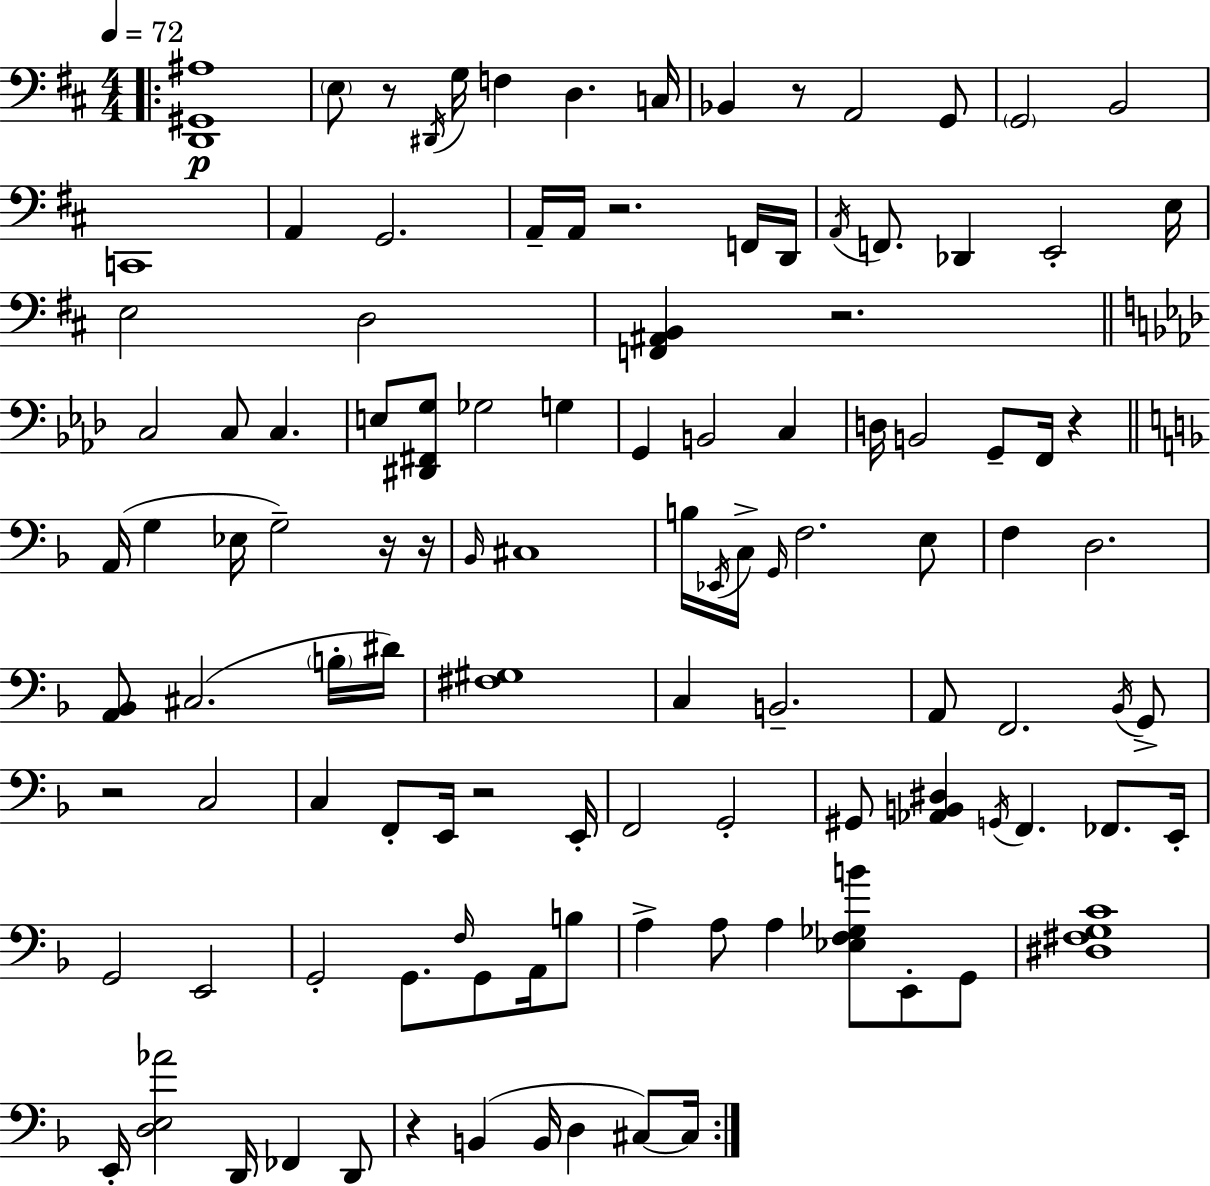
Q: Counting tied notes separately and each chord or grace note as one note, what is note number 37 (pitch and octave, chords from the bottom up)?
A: C3